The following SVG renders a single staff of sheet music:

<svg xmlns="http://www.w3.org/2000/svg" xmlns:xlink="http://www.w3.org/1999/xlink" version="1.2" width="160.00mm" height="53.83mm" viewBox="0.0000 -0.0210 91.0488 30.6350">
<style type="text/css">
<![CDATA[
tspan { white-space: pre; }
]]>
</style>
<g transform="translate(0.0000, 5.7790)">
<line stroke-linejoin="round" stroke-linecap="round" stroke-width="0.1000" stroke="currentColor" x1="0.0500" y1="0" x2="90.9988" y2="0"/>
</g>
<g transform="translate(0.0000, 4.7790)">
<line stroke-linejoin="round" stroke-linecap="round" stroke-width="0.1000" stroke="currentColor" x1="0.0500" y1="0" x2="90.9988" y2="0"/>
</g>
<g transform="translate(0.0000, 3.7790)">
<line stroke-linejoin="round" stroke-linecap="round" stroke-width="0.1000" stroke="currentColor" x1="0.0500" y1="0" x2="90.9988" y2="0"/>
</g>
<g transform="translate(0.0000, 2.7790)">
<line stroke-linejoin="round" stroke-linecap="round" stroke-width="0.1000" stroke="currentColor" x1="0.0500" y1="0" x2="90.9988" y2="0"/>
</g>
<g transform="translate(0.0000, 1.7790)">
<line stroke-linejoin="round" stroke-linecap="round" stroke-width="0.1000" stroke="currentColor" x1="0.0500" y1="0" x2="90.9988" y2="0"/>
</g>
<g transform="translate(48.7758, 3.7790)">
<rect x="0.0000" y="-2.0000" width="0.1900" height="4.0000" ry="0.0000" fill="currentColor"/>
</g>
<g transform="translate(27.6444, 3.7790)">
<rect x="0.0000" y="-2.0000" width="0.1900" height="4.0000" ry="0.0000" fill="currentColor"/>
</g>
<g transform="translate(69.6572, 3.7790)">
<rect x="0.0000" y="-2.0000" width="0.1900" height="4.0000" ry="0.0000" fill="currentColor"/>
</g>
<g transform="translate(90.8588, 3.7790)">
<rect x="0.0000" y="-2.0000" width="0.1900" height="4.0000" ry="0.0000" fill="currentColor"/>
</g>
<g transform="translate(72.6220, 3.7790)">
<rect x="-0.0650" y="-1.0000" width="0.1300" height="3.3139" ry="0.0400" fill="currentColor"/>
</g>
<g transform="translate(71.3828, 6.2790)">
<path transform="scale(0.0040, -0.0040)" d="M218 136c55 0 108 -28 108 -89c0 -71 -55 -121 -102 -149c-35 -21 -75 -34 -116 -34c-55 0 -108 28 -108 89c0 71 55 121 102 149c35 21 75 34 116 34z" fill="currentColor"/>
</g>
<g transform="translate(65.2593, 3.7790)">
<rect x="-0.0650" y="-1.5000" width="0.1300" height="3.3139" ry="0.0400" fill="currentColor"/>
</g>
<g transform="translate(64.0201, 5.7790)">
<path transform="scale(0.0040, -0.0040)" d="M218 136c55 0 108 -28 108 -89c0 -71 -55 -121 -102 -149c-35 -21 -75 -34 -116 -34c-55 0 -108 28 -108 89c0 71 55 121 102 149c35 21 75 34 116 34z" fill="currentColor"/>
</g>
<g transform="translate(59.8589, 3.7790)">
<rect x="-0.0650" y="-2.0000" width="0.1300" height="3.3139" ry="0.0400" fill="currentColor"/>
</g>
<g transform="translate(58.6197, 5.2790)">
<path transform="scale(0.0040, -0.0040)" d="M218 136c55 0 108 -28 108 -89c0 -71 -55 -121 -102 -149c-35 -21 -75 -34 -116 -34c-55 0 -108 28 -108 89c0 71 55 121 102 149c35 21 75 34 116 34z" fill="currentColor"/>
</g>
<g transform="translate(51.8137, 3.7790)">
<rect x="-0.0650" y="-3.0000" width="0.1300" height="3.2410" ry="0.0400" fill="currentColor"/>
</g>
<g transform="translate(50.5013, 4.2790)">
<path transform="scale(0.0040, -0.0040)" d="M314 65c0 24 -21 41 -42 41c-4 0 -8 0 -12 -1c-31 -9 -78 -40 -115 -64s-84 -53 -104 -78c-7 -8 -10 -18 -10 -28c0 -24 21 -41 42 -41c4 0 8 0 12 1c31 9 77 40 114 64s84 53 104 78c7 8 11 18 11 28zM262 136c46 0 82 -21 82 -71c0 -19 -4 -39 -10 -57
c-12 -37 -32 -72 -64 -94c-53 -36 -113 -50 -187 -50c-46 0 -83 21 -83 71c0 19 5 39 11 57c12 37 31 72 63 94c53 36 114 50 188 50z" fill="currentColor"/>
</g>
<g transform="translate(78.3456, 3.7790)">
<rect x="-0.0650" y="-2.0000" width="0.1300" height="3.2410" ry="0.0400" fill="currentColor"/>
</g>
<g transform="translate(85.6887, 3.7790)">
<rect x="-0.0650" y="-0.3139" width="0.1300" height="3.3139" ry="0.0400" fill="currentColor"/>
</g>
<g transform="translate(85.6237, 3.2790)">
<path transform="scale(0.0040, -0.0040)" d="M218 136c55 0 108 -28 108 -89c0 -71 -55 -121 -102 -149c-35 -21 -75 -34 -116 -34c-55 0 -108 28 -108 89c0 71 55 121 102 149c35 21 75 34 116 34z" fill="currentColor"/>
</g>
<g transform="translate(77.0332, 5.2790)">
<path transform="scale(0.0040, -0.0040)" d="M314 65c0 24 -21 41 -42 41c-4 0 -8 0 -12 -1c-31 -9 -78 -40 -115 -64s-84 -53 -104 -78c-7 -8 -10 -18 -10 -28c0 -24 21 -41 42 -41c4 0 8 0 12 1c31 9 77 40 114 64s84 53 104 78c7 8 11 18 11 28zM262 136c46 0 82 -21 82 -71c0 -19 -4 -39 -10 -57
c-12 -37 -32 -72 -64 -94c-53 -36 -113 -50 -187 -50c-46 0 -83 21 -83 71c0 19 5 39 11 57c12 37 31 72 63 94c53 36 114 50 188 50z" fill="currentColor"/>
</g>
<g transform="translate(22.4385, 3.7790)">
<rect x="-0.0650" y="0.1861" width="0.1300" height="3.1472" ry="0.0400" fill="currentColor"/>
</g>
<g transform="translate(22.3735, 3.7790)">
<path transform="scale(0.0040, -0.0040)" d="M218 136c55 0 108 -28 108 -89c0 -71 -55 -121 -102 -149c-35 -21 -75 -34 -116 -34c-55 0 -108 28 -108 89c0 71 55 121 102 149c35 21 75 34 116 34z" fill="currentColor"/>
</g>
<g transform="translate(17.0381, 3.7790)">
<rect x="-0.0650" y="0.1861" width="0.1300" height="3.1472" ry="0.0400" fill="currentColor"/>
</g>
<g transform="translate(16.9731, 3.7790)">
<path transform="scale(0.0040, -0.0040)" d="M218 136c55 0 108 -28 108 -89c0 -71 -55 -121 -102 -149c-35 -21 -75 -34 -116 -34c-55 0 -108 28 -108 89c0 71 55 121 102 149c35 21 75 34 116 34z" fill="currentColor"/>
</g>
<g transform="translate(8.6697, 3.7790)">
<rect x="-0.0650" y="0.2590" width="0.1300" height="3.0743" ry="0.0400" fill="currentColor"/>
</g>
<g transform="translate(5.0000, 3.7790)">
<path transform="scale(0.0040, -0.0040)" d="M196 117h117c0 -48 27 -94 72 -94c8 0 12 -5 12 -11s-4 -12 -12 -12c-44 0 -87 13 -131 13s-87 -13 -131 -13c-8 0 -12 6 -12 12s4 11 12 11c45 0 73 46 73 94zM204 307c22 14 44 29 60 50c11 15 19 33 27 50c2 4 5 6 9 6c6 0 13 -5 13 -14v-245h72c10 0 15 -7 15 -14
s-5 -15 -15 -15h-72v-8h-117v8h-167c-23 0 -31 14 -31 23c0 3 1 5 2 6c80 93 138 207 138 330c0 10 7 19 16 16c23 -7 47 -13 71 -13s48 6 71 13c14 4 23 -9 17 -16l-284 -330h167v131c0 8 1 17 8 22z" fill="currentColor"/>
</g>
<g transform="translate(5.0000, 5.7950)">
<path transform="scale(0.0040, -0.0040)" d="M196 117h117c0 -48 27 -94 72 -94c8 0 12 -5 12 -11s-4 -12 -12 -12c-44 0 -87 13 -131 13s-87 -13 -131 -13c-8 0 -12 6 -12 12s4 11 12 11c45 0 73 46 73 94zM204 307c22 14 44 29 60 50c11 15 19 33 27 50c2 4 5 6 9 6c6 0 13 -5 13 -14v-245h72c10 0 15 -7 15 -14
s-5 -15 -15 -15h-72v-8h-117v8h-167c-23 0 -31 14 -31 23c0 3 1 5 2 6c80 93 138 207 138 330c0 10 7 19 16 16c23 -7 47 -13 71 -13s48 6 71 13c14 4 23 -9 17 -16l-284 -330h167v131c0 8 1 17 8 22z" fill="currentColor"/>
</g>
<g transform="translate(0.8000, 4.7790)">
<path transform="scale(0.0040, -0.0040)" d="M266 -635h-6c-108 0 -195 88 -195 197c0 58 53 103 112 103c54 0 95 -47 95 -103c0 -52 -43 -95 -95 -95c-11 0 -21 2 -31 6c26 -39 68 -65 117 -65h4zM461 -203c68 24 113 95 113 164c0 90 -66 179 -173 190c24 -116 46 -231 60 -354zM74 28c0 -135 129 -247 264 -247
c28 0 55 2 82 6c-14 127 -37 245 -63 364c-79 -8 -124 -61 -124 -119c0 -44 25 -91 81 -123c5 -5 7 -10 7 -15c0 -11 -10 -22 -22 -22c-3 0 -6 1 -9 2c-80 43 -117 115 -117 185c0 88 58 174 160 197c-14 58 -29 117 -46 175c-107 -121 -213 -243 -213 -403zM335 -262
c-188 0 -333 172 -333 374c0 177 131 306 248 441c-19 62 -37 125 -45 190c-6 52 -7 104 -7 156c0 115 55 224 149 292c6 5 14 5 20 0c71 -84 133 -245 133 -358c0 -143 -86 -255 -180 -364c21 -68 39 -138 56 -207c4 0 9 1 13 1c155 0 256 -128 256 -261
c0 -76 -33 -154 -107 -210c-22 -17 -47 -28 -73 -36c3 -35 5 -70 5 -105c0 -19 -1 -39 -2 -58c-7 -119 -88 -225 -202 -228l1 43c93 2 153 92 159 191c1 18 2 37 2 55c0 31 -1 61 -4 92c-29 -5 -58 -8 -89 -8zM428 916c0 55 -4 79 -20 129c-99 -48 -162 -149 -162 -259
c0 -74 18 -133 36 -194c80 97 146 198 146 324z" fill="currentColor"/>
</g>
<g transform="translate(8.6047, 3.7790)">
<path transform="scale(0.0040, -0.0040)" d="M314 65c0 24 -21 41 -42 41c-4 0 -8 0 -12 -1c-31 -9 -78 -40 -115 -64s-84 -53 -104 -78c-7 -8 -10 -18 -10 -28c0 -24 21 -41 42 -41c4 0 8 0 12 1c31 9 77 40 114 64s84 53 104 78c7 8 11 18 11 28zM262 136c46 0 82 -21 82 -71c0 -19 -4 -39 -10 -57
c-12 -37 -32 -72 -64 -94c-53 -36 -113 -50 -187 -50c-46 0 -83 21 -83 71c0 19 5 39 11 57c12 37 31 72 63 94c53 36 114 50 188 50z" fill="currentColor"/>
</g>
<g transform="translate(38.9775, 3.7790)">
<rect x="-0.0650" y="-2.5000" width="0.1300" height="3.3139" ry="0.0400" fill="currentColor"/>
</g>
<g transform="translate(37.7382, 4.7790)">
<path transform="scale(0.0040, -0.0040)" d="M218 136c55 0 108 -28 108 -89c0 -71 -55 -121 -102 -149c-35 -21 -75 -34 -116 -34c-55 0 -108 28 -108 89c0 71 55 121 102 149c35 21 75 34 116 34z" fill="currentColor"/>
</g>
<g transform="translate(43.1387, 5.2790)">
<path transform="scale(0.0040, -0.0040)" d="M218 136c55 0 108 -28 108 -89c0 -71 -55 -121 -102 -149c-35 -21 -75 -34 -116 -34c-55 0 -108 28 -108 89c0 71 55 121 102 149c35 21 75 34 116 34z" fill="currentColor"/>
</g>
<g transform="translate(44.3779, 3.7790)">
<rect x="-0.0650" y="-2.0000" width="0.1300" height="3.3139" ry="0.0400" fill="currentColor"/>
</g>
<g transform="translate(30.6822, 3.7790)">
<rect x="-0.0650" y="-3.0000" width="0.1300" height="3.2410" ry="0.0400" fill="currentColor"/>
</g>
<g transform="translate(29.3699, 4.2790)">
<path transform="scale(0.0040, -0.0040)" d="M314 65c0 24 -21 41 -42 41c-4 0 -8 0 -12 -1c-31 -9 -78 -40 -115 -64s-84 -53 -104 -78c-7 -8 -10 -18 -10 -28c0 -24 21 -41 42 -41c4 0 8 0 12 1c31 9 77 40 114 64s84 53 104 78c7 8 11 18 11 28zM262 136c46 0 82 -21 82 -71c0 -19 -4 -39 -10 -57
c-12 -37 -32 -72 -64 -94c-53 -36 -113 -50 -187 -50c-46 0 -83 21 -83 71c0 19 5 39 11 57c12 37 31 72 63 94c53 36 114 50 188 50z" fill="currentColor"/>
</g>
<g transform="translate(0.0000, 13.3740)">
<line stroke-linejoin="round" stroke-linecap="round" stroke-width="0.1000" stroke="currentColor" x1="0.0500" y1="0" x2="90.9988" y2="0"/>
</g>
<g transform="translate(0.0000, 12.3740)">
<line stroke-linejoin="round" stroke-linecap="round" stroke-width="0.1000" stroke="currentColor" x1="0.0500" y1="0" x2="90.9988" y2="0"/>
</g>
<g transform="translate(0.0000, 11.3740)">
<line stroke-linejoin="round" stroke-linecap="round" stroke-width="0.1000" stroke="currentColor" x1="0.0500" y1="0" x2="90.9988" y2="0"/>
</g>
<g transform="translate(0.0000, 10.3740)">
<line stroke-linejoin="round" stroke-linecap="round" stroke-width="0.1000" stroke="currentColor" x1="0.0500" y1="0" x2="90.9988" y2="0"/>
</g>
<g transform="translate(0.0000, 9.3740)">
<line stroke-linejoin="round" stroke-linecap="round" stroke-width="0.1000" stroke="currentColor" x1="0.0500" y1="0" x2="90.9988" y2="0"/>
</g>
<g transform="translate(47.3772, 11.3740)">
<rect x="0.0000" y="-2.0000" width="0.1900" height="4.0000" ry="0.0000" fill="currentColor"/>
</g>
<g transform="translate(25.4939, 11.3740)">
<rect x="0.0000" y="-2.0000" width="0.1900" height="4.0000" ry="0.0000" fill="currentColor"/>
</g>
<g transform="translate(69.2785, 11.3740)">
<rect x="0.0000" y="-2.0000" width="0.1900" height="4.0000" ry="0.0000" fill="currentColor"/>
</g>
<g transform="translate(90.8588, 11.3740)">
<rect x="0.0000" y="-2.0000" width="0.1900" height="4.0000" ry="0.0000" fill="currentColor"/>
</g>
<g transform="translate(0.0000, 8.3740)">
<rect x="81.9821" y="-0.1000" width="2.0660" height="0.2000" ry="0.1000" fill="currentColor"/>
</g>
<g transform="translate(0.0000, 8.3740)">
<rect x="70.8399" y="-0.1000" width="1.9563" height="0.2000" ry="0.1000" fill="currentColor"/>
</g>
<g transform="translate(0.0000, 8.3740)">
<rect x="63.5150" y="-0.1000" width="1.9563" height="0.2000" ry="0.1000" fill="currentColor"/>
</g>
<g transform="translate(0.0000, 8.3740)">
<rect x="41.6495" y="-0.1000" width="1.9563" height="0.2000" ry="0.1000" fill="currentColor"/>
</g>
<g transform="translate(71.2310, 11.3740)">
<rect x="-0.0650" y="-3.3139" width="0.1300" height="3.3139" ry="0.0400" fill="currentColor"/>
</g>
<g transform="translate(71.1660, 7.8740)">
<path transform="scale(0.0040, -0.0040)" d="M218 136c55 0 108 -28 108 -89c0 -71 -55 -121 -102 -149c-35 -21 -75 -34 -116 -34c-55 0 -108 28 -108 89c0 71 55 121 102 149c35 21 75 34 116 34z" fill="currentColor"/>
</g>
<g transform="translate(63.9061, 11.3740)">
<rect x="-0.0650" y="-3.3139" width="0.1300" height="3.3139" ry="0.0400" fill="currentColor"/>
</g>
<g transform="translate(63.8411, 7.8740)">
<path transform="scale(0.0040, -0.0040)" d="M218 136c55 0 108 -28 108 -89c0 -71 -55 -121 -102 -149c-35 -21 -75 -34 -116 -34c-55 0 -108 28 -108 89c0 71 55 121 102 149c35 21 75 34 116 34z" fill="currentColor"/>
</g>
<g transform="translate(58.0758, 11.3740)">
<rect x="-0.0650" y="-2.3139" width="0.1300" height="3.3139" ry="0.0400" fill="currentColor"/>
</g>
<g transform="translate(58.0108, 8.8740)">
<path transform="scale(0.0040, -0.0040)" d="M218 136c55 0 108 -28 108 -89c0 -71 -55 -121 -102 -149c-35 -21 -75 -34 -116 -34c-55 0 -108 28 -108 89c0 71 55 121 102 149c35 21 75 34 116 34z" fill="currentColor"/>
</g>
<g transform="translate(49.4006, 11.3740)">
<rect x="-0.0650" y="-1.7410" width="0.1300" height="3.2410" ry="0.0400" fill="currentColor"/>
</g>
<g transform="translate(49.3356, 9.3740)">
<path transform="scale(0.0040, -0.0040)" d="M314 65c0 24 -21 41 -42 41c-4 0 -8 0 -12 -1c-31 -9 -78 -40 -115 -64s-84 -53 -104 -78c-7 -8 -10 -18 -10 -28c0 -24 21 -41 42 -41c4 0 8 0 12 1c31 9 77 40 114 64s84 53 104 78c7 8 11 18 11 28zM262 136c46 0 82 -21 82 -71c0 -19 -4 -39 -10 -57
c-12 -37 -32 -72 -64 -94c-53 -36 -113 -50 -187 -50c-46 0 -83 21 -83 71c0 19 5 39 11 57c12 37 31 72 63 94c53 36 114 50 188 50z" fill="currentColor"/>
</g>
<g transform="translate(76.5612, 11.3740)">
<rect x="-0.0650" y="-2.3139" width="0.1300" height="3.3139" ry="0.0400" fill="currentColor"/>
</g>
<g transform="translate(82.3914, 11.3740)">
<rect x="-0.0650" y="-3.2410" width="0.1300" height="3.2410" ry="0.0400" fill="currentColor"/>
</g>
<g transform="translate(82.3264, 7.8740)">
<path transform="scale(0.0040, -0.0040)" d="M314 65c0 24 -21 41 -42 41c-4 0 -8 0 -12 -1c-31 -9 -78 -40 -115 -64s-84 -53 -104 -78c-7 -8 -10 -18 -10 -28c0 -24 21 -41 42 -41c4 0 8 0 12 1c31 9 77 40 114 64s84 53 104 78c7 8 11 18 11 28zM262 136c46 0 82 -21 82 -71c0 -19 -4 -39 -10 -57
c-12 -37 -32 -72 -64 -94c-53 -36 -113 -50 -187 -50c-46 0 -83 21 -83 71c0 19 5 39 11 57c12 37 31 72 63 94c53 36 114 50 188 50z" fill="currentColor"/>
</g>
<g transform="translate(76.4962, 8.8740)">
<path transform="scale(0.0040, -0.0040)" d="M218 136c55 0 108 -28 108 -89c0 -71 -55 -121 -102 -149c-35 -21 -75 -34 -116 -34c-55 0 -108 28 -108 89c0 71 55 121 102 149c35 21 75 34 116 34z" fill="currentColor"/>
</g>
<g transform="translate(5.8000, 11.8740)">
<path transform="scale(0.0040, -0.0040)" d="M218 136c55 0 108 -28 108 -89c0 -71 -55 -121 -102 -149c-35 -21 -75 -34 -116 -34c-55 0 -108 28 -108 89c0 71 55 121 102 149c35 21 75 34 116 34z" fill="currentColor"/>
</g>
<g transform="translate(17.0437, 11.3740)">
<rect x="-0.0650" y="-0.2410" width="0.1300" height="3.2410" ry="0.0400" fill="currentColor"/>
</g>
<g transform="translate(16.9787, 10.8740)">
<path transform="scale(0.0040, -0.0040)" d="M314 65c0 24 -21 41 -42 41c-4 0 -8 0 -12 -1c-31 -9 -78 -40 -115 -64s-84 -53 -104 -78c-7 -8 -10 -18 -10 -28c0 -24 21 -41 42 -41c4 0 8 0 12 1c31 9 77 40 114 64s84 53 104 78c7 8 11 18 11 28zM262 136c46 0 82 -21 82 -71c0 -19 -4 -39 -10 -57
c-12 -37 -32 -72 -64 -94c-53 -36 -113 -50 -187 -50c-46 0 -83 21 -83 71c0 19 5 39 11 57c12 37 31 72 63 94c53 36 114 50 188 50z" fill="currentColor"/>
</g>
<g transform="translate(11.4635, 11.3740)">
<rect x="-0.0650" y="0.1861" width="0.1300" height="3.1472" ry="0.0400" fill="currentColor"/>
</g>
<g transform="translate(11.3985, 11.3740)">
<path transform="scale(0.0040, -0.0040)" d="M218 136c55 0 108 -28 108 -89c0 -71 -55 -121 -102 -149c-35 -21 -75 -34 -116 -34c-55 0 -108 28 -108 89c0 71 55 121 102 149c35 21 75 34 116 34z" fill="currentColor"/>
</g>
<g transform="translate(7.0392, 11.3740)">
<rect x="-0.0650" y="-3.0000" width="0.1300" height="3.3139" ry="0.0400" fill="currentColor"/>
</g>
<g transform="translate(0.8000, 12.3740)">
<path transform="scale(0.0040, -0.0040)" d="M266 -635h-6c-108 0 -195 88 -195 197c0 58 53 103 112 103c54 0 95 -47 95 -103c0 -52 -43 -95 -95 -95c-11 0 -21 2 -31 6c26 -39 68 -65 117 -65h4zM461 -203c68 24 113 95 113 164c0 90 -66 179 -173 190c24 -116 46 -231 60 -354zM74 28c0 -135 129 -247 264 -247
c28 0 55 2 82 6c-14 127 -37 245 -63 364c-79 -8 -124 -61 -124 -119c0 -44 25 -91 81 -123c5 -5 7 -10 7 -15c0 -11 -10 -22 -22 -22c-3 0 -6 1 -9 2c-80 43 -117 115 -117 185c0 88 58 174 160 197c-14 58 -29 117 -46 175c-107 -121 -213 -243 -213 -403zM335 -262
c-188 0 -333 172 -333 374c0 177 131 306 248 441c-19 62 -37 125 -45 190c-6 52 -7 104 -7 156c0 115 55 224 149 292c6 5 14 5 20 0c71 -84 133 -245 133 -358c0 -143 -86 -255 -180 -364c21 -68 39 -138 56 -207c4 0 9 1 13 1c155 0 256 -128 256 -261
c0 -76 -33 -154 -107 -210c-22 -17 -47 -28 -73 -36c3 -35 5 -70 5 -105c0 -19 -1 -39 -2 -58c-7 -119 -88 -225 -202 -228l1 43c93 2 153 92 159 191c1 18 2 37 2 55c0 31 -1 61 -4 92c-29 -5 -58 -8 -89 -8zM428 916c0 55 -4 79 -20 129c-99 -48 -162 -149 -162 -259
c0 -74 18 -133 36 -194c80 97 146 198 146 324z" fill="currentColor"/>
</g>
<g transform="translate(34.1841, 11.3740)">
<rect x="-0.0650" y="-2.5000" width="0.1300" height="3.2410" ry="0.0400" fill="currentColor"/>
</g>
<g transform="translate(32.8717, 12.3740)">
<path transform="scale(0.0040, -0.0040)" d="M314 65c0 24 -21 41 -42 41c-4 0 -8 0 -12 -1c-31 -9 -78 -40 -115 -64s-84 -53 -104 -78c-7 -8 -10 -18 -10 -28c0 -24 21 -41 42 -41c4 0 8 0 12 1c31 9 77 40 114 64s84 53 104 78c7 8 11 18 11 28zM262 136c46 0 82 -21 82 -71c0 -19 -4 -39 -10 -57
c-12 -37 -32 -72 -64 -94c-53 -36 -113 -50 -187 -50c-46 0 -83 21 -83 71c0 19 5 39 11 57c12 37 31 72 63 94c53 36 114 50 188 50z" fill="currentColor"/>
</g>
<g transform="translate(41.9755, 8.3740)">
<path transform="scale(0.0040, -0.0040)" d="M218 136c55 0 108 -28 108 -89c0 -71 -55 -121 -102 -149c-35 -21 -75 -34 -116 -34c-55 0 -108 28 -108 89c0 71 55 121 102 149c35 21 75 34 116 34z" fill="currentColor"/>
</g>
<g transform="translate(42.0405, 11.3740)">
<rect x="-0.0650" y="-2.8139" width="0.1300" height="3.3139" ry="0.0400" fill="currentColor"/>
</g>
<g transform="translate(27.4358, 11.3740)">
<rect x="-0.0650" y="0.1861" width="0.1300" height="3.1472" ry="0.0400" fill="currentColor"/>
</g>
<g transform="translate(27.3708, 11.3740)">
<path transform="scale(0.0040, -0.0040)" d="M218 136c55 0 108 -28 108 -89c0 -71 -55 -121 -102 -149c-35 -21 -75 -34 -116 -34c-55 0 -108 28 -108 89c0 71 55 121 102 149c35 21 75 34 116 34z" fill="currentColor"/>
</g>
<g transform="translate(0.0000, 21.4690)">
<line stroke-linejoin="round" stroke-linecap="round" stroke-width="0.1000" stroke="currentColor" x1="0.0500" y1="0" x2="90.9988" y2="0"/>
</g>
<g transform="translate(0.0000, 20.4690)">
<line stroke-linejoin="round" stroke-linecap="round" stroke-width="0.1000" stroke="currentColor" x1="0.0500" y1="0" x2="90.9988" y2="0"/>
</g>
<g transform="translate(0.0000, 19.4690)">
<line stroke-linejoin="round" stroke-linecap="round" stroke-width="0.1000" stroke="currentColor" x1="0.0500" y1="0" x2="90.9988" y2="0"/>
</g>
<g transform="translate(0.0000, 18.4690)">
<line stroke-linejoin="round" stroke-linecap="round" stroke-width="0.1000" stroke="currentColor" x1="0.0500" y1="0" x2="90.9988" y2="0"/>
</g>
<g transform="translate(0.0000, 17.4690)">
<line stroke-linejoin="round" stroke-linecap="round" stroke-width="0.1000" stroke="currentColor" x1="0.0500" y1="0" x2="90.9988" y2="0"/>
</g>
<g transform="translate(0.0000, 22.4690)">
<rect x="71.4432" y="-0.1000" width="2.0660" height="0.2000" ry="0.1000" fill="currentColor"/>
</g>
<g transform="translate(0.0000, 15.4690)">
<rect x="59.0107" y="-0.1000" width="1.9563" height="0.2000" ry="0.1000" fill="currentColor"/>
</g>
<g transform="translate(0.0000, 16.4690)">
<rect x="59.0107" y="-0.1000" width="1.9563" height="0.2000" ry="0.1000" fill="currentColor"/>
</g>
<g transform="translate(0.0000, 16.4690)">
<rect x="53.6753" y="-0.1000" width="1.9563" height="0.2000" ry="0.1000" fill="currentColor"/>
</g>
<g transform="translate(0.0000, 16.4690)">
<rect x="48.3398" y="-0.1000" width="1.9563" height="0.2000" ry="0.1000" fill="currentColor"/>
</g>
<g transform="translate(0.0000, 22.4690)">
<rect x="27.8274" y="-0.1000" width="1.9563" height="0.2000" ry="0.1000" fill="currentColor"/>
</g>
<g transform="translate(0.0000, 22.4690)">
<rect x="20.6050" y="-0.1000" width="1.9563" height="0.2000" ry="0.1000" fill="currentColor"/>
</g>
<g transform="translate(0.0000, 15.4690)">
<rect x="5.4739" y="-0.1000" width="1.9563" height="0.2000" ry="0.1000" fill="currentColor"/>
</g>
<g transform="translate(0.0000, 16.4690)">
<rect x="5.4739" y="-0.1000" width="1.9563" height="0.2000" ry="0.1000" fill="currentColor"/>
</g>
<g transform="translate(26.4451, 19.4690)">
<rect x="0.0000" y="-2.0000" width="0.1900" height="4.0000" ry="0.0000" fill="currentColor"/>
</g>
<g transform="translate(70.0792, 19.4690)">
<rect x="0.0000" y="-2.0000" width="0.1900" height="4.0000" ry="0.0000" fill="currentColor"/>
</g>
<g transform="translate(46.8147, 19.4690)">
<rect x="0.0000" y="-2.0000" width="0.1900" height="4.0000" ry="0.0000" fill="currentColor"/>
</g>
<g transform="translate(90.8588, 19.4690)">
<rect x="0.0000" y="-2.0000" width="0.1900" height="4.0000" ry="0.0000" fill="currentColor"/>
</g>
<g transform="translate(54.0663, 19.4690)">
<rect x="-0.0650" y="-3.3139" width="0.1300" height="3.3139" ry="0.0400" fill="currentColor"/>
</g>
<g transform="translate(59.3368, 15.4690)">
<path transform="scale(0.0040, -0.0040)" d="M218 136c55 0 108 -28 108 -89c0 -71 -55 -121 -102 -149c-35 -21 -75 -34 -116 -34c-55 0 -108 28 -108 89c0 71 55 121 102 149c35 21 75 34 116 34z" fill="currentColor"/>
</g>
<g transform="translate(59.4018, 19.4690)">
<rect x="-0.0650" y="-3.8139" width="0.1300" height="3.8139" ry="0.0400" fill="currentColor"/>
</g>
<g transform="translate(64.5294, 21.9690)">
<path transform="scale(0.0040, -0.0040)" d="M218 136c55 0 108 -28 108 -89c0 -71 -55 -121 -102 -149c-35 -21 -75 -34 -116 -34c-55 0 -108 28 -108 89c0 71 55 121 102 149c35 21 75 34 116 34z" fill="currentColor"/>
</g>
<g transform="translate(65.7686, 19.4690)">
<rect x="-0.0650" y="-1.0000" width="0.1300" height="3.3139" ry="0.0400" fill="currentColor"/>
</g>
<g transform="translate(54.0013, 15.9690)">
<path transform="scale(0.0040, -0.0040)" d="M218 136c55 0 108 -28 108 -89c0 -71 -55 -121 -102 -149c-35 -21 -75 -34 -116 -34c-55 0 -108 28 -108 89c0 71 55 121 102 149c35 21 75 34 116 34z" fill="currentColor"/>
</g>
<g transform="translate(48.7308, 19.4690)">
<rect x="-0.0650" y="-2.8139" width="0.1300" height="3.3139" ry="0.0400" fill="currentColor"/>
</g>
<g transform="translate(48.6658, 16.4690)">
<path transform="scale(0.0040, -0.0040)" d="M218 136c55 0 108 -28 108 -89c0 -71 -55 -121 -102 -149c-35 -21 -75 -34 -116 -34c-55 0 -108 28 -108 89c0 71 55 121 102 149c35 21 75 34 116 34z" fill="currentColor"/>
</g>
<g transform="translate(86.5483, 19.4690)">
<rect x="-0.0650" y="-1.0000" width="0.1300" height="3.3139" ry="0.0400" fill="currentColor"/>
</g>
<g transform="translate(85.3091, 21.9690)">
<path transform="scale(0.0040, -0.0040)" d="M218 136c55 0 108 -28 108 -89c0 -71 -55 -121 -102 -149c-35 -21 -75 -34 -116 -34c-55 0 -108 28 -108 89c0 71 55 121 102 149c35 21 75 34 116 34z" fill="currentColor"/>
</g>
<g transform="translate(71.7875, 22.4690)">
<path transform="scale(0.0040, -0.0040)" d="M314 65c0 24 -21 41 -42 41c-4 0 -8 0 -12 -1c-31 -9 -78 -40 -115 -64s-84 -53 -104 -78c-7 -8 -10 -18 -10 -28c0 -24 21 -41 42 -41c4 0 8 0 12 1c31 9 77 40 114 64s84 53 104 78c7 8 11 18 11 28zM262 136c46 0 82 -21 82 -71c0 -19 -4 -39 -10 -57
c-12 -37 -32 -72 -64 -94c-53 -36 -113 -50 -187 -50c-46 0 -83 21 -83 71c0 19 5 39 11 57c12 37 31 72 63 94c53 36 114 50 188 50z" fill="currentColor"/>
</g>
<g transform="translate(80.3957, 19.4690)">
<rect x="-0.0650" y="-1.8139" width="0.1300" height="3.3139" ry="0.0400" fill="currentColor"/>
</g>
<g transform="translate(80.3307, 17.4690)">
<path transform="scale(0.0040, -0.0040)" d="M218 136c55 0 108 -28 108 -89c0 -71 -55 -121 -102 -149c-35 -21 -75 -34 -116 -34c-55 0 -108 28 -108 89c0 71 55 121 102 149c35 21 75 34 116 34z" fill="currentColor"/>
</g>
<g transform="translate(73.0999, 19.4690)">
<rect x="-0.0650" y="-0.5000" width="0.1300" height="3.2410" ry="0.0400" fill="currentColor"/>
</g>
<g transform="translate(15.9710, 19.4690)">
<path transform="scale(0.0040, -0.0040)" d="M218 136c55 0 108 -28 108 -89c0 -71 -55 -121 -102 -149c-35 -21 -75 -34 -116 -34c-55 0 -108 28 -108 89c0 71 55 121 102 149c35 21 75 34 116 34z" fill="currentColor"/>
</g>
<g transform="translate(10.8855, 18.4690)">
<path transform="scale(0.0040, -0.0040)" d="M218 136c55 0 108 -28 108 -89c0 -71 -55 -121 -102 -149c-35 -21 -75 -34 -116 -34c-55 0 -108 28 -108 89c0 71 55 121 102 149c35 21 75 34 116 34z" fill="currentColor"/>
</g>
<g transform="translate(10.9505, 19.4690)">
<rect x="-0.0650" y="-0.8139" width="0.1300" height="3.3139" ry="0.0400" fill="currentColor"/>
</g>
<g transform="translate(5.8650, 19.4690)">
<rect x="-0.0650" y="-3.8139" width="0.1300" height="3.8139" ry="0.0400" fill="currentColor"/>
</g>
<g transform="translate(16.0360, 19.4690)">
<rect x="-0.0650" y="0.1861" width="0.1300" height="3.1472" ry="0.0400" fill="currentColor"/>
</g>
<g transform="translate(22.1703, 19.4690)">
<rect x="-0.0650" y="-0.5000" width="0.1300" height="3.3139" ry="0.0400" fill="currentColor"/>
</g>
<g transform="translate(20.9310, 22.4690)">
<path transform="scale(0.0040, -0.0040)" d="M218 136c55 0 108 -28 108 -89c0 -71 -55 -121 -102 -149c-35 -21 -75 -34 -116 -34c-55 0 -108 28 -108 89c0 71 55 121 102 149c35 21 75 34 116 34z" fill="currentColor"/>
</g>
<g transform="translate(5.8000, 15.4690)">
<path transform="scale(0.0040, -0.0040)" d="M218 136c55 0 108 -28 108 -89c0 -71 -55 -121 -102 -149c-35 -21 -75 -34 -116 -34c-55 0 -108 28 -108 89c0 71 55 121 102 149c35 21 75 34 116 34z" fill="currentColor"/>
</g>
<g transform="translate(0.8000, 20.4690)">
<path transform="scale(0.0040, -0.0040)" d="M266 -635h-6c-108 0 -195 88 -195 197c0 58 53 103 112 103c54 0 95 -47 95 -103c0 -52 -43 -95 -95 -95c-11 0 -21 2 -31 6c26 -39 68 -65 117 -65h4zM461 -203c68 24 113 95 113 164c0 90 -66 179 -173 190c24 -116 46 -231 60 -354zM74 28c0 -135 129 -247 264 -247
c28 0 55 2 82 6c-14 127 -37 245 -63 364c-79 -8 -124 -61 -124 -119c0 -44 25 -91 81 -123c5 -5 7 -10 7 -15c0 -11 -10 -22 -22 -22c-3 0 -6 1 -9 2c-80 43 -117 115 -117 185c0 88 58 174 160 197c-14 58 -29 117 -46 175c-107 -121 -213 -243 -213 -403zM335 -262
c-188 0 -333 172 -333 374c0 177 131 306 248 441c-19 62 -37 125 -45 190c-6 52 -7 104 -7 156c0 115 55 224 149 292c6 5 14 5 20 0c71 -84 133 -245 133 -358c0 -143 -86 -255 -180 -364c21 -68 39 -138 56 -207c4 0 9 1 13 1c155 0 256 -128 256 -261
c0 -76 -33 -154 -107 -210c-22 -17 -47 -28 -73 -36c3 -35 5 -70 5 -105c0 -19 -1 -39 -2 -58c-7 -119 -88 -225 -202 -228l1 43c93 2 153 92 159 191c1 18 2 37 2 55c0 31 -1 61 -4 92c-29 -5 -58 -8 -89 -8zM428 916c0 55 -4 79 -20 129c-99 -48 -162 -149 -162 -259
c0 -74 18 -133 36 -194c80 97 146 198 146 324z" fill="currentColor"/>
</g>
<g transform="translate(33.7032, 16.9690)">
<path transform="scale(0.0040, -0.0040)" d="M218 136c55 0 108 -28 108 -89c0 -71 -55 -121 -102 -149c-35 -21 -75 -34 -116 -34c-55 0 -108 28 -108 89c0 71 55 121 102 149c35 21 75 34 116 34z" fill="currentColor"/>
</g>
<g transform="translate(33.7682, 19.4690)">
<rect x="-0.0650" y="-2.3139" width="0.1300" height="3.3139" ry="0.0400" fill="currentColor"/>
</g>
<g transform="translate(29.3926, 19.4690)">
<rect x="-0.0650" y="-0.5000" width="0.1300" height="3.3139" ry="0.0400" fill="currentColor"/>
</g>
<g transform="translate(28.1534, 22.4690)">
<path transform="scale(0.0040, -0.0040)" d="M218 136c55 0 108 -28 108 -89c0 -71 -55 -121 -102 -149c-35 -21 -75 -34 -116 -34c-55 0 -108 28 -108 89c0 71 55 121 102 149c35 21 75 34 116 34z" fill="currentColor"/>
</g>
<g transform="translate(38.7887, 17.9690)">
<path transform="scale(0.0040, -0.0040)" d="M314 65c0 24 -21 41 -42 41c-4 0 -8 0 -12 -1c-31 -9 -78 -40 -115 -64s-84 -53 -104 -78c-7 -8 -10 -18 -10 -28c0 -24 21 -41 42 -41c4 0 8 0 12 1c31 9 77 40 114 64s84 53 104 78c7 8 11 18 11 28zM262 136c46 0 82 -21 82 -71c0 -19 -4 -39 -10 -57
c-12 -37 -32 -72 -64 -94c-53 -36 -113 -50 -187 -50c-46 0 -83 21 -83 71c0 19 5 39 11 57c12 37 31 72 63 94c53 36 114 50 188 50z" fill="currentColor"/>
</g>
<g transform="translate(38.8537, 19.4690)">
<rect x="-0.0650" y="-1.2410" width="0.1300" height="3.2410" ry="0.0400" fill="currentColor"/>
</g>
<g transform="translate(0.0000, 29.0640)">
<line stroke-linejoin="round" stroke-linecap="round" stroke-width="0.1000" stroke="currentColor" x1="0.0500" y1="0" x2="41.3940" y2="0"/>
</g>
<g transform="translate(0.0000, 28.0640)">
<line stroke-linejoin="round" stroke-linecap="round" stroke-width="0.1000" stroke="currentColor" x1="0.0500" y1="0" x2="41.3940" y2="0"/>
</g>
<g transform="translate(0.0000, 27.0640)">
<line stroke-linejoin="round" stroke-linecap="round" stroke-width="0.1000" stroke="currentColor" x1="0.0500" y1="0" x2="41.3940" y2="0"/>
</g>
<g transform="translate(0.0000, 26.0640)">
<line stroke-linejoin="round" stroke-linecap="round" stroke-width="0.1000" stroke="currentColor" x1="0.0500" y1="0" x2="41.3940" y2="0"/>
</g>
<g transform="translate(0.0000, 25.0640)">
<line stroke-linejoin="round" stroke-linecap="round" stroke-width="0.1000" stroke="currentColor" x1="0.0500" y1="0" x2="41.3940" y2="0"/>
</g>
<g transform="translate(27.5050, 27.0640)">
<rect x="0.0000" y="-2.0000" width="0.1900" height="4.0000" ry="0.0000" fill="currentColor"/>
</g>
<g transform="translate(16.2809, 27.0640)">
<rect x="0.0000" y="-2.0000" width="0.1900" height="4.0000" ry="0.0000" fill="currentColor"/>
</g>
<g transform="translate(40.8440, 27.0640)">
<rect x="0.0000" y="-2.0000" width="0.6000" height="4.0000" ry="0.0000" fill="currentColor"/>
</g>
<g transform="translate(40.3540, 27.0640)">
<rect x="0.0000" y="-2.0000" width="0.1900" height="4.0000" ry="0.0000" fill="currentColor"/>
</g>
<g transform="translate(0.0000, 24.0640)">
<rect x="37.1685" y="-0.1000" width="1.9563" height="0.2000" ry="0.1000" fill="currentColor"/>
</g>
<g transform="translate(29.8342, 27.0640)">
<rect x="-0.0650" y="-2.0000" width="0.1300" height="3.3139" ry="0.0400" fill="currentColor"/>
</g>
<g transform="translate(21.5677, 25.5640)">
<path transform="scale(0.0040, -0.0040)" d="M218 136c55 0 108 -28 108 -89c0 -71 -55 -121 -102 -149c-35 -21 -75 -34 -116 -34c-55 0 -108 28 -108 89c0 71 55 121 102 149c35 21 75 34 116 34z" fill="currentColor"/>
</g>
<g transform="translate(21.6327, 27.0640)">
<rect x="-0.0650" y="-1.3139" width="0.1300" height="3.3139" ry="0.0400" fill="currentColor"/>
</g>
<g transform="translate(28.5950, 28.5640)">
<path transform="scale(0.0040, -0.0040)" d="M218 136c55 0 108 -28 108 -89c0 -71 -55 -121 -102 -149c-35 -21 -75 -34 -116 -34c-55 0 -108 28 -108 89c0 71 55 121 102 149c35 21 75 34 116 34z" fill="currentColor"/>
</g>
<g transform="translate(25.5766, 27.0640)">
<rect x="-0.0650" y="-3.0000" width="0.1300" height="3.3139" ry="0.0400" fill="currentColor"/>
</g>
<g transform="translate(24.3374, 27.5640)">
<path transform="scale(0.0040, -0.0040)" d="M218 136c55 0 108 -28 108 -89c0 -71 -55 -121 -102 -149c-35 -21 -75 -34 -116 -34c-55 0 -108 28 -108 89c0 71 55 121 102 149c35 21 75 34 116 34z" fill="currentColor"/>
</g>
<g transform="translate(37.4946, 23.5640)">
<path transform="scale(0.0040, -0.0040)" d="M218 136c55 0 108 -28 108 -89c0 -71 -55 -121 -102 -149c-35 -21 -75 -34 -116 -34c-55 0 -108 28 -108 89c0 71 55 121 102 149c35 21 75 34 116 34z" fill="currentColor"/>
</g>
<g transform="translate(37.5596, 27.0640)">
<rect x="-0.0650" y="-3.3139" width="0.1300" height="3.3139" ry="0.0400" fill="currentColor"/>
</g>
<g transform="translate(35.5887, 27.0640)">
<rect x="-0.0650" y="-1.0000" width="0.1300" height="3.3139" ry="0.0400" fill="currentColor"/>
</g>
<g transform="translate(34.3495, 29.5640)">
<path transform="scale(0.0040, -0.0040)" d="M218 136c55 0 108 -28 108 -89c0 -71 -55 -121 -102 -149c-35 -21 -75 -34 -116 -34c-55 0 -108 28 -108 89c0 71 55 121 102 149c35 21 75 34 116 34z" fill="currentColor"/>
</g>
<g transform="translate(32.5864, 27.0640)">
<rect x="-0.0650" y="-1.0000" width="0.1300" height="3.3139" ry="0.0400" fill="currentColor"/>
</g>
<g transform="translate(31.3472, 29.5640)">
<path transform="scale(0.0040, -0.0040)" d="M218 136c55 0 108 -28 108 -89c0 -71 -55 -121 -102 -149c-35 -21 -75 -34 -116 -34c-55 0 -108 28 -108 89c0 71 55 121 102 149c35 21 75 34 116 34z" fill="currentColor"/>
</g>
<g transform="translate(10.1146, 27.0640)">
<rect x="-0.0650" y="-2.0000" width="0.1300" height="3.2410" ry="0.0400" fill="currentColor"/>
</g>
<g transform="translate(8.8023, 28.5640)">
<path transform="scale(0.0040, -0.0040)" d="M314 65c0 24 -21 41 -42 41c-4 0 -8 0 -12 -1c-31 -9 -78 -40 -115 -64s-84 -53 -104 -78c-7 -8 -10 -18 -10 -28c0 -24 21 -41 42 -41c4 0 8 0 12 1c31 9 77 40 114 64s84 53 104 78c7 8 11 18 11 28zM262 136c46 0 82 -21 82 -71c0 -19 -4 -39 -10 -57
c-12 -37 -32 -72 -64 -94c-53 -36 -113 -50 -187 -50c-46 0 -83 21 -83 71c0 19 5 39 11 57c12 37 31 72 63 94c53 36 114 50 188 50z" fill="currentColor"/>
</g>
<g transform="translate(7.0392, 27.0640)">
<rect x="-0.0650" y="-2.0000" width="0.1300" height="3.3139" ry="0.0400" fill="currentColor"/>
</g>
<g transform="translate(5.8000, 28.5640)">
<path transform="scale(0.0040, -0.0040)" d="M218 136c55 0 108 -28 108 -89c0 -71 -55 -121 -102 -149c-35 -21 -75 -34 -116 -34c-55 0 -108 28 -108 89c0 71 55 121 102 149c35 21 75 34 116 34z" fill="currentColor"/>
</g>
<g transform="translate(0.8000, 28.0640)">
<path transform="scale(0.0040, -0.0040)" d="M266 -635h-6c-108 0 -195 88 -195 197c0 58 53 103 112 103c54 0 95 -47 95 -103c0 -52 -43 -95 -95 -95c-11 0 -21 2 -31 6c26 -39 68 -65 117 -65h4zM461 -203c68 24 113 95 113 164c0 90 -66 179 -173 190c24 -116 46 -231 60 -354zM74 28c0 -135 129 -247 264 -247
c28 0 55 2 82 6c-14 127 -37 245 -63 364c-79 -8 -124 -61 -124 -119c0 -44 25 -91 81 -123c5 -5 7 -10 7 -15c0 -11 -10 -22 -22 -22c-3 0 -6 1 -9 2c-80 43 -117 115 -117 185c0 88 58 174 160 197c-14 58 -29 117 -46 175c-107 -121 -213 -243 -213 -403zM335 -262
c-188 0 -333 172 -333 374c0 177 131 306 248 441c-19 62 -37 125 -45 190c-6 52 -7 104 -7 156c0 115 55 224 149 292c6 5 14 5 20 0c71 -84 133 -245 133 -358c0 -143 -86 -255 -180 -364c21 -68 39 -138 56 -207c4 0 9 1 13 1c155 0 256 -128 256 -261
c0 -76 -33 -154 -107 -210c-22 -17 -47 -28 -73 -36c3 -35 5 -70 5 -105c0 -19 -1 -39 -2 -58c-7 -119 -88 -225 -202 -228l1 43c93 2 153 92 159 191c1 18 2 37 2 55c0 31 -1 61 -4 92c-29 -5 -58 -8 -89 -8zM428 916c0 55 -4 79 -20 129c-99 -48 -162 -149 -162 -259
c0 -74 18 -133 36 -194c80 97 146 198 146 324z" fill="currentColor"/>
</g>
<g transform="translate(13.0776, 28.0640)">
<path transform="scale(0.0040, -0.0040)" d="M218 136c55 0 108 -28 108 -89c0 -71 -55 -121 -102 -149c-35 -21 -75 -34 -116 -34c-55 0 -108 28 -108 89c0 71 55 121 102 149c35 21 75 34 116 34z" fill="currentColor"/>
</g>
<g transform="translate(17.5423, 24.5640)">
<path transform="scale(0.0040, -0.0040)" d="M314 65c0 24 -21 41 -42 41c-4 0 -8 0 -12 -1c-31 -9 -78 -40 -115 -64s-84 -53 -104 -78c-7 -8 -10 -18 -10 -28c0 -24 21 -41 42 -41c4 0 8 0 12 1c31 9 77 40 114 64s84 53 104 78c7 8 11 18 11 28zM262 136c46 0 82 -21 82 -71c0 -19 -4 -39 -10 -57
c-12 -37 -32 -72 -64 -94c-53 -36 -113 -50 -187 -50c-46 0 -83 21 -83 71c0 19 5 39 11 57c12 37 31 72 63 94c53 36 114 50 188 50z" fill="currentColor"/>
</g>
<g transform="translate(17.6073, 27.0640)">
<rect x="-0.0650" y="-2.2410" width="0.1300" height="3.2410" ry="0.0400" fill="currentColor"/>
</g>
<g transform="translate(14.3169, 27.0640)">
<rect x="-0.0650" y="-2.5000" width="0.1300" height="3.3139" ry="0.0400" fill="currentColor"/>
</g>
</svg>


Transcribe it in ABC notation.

X:1
T:
M:4/4
L:1/8
K:C
B4 B2 B2 | A4 G2 F2 | A4 F2 E2 | D2 F4 c2 |
A2 B2 c4 | B2 G4 a2 | f4 g2 b2 | b2 g2 b4 |
c'2 d2 B2 C2 | C2 g2 e4 | a2 b2 c'2 D2 | C4 f2 D2 |
F2 F4 G2 | g4 e2 A2 | F2 D2 D2 b2 |]